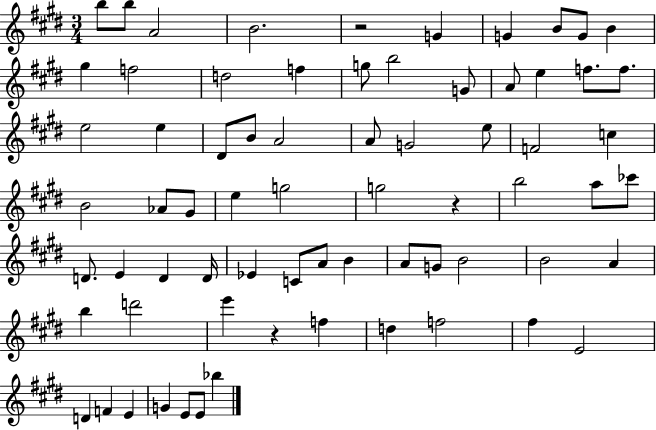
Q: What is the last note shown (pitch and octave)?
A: Bb5